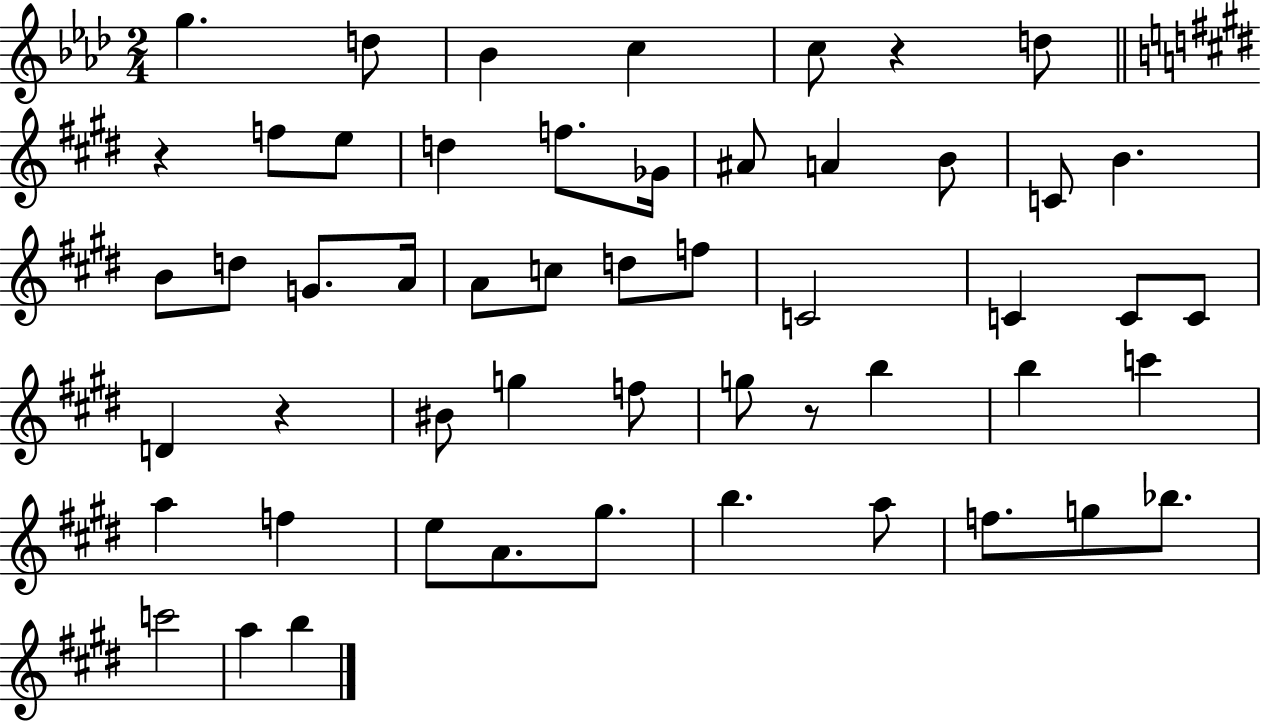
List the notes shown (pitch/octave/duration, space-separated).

G5/q. D5/e Bb4/q C5/q C5/e R/q D5/e R/q F5/e E5/e D5/q F5/e. Gb4/s A#4/e A4/q B4/e C4/e B4/q. B4/e D5/e G4/e. A4/s A4/e C5/e D5/e F5/e C4/h C4/q C4/e C4/e D4/q R/q B#4/e G5/q F5/e G5/e R/e B5/q B5/q C6/q A5/q F5/q E5/e A4/e. G#5/e. B5/q. A5/e F5/e. G5/e Bb5/e. C6/h A5/q B5/q